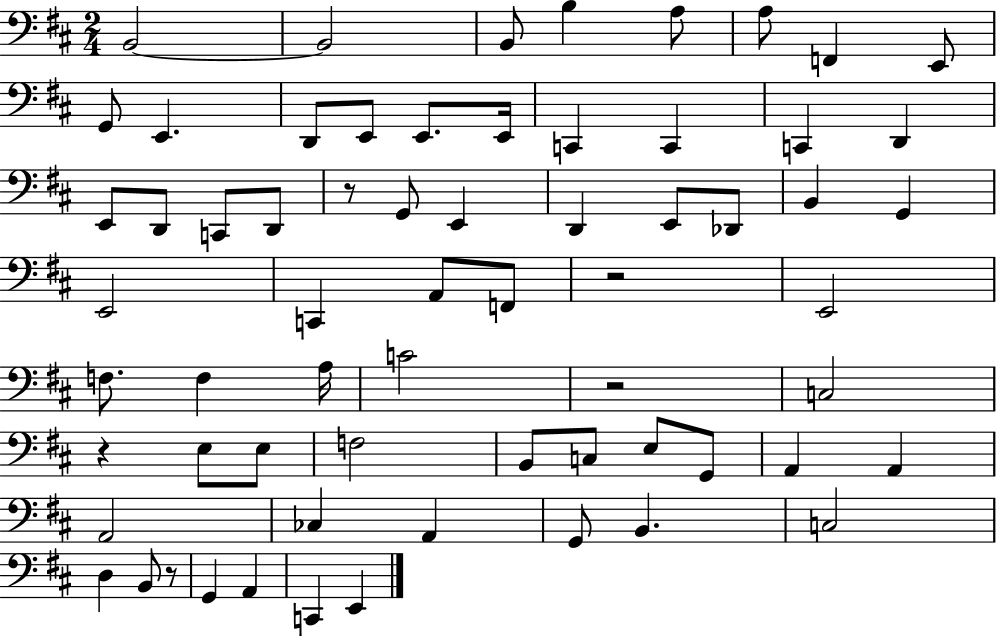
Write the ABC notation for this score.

X:1
T:
M:2/4
L:1/8
K:D clef=bass
B,,4- | B,,4 | B,, B,2 A, | A, =F,,2 E,, |
G,, E,,3 | D,, E,, E,,3/2 E,,/2 | =C,,2 =C,,2 | =C,,2 D,,2 |
E,, D,, =C,, D,, | z G,, E,,2 | D,,2 E,, _D,, | B,,2 G,,2 |
E,,4 | =C,,2 A,, =F,, | z4 | E,,4 |
=F,3/2 =F,2 A,/2 | =C4 | z4 | =C,4 |
z2 E, E, | =F,4 | B,, =C, E, G,, | A,,2 A,,2 |
A,,4 | _C,2 A,,2 | G,, B,,3 | =C,4 |
D,2 B,, z | G,,2 A,,2 | =C,,2 E,,2 |]